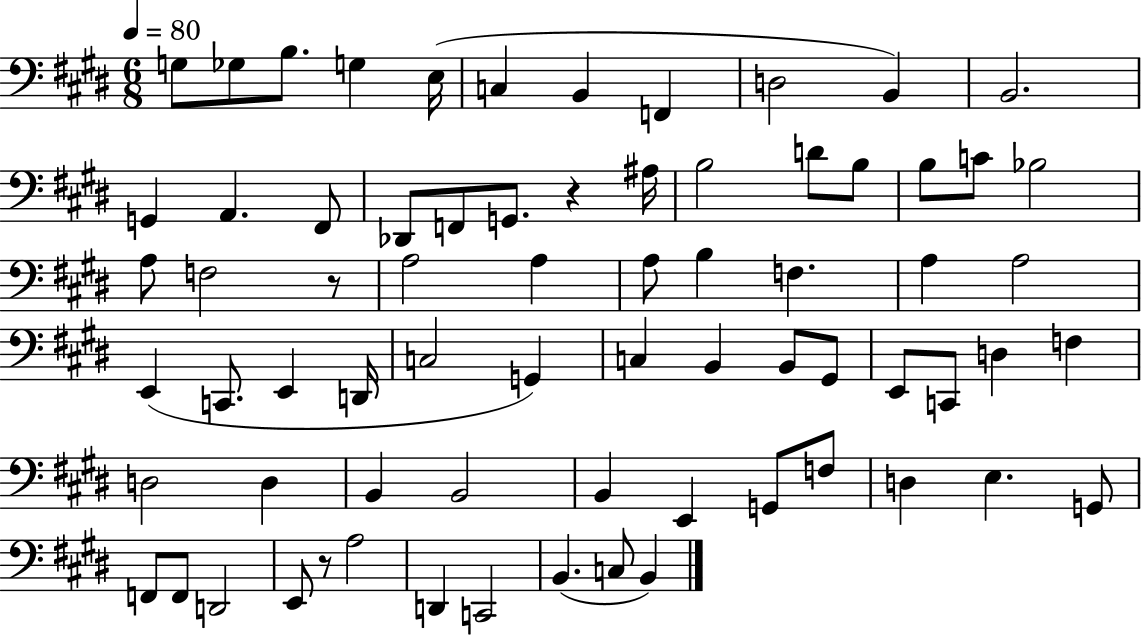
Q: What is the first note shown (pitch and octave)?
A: G3